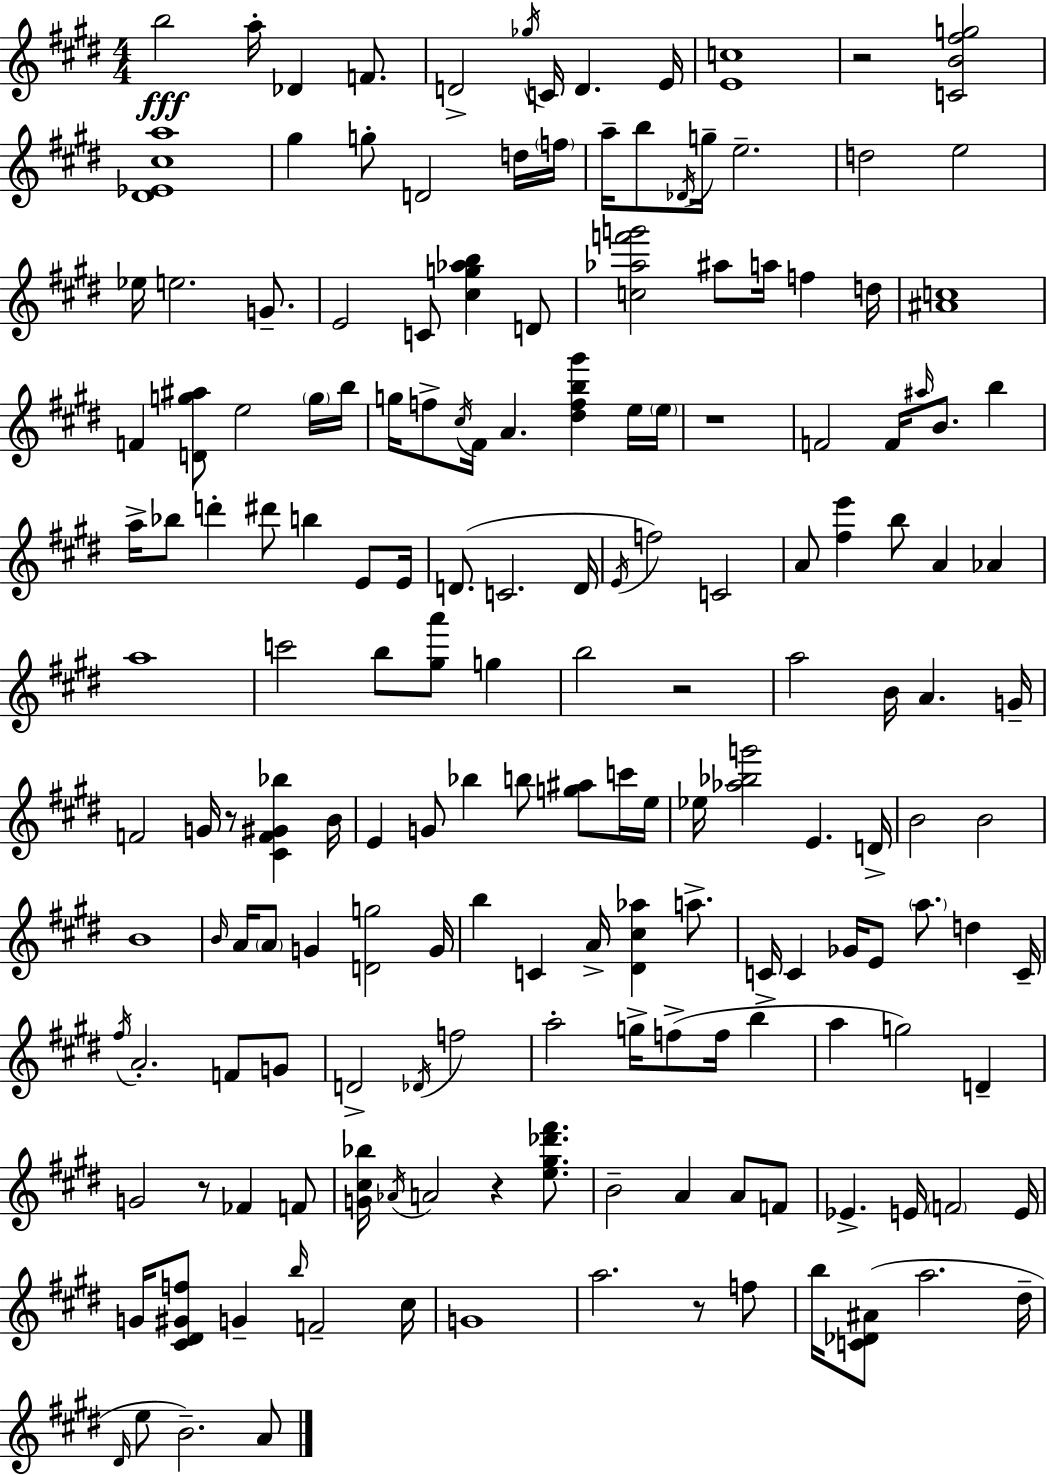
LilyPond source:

{
  \clef treble
  \numericTimeSignature
  \time 4/4
  \key e \major
  b''2\fff a''16-. des'4 f'8. | d'2-> \acciaccatura { ges''16 } c'16 d'4. e'16 | <e' c''>1 | r2 <c' b' fis'' g''>2 | \break <dis' ees' cis'' a''>1 | gis''4 g''8-. d'2 d''16 \parenthesize f''16 | a''16-- b''8 \acciaccatura { des'16 } g''16-- e''2.-- | d''2 e''2 | \break ees''16 e''2. g'8.-- | e'2 c'8 <cis'' g'' aes'' b''>4 d'8 | <c'' aes'' f''' g'''>2 ais''8 a''16 f''4 d''16 | <ais' c''>1 | \break f'4 <d' g'' ais''>8 e''2 \parenthesize g''16 b''16 | g''16 f''8-> \acciaccatura { cis''16 } fis'16 a'4. <dis'' f'' b'' gis'''>4 e''16 \parenthesize e''16 | r1 | f'2 f'16 \grace { ais''16 } b'8. b''4 | \break a''16-> bes''8 d'''4-. dis'''8 b''4 e'8 e'16 | d'8.( c'2. d'16 | \acciaccatura { e'16 } f''2) c'2 | a'8 <fis'' e'''>4 b''8 a'4 aes'4 | \break a''1 | c'''2 b''8 <gis'' a'''>8 g''4 | b''2 r2 | a''2 b'16 a'4. g'16-- | \break f'2 g'16 r8 <cis' f' gis' bes''>4 b'16 | e'4 g'8 bes''4 b''8 <g'' ais''>8 c'''16 e''16 | ees''16 <aes'' bes'' g'''>2 e'4. d'16-> | b'2 b'2 | \break b'1 | \grace { b'16 } a'16 \parenthesize a'8 g'4 <d' g''>2 g'16 | b''4 c'4 a'16-> <dis' cis'' aes''>4 a''8.-> | c'16-> c'4 ges'16 e'8 \parenthesize a''8. d''4 c'16-- | \break \acciaccatura { fis''16 } a'2.-. f'8 g'8 | d'2-> \acciaccatura { des'16 } f''2 | a''2-. g''16-> f''8->( f''16 b''4 | a''4 g''2) d'4-- | \break g'2 r8 fes'4 f'8 | <g' cis'' bes''>16 \acciaccatura { aes'16 } a'2 r4 <e'' gis'' des''' fis'''>8. | b'2-- a'4 a'8 f'8 | ees'4.-> e'16 \parenthesize f'2 e'16 | \break g'16 <cis' dis' gis' f''>8 g'4-- \grace { b''16 } f'2-- cis''16 | g'1 | a''2. r8 f''8 | b''16 <c' des' ais'>8( a''2. dis''16-- | \break \grace { dis'16 } e''8 b'2.--) a'8 | \bar "|."
}